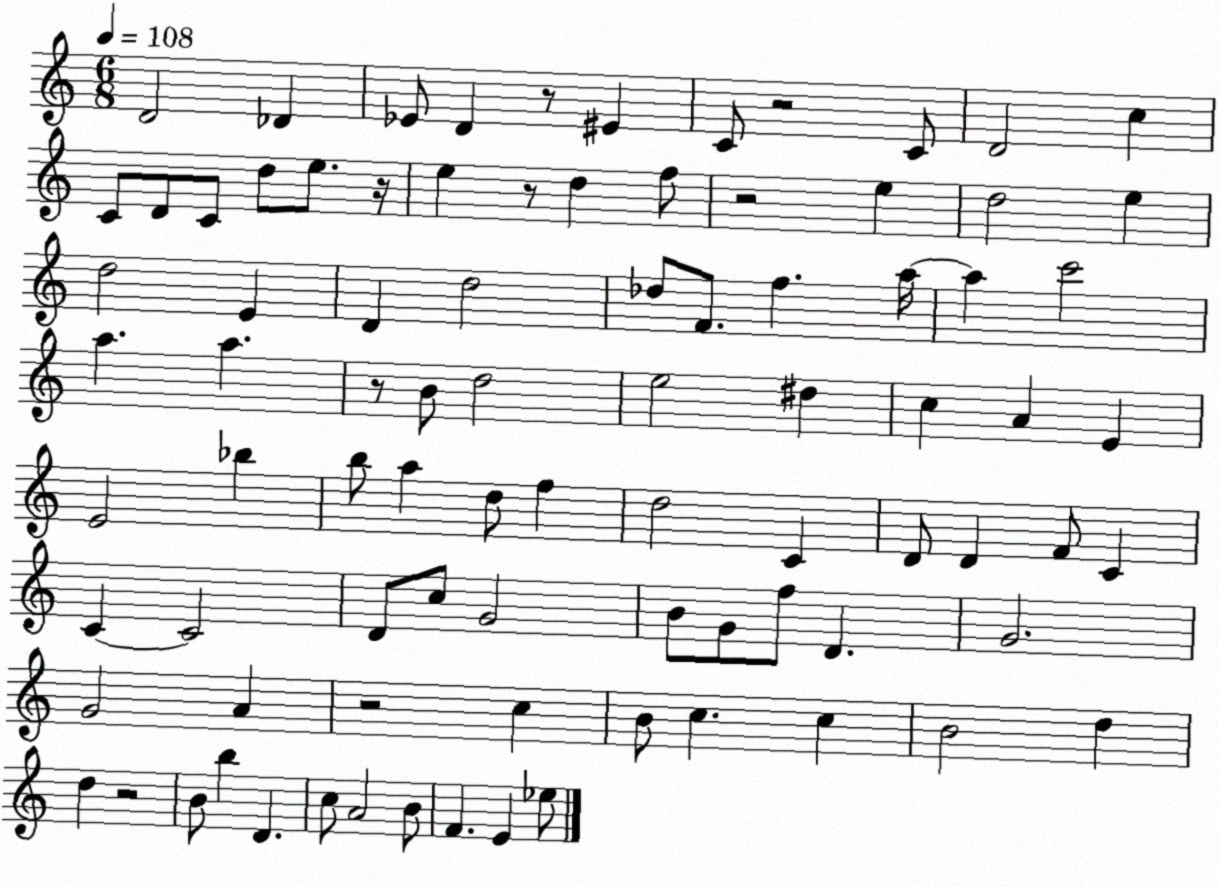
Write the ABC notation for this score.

X:1
T:
M:6/8
L:1/8
Q:1/4=108
K:C
D4 _D2 | _E D2 z ^E2 | C z4 C | D4 c2 |
C D C d e3/2 z/2 | e2 z d2 f | z4 e2 | d4 e2 |
d4 E2 | D2 d4 | _d F3/2 f3 a/2- | a2 c'4 |
a3 a3 | z B d4 | e4 ^d2 | c2 A2 E2 |
E4 _b2 | b a2 d f2 | d4 C2 | D D2 F C2 |
C2- C4 | D c G4 | B G f D3 | G6 |
G4 A2 | z4 c2 | B c3 c2 | B4 d2 |
d2 z4 | B b2 D3 | c A4 B | F3 E2 _e |]